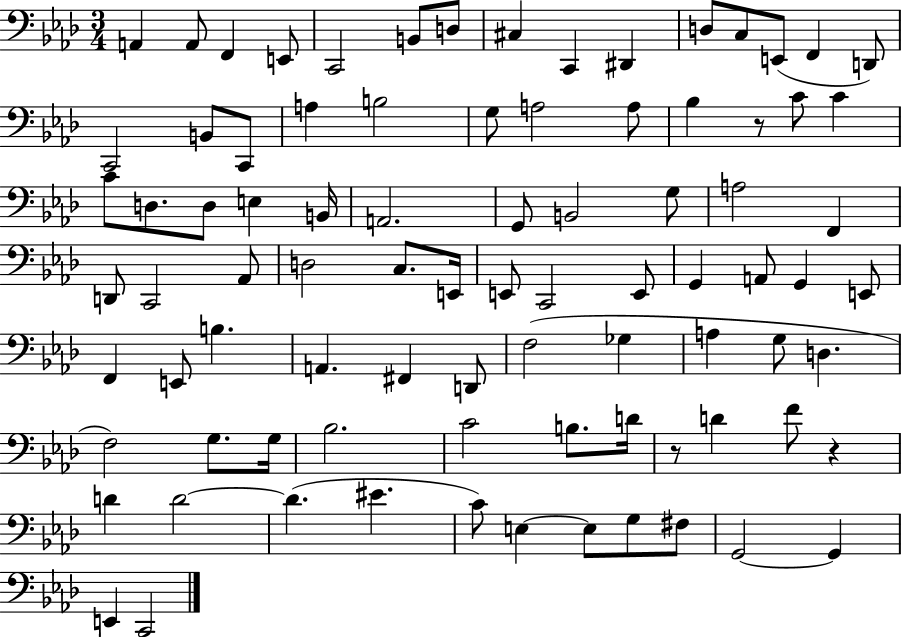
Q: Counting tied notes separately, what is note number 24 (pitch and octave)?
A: Bb3